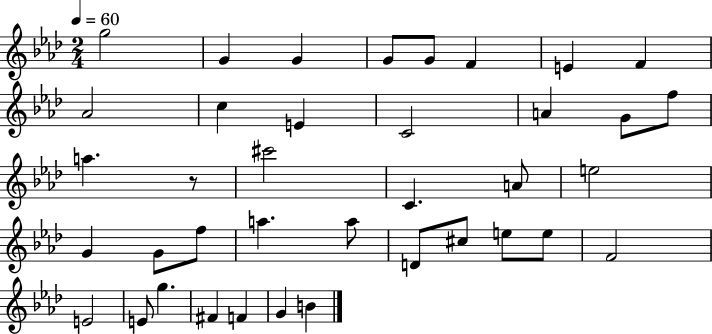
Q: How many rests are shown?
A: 1